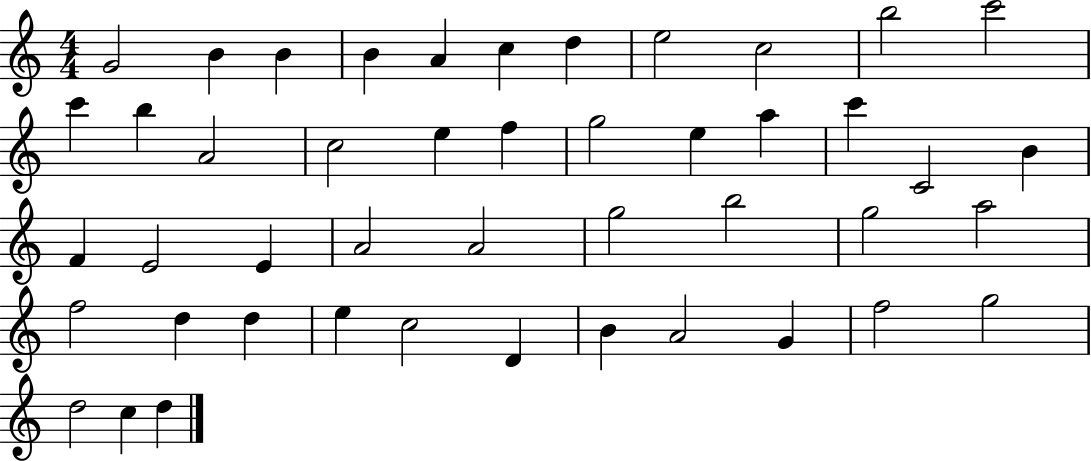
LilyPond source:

{
  \clef treble
  \numericTimeSignature
  \time 4/4
  \key c \major
  g'2 b'4 b'4 | b'4 a'4 c''4 d''4 | e''2 c''2 | b''2 c'''2 | \break c'''4 b''4 a'2 | c''2 e''4 f''4 | g''2 e''4 a''4 | c'''4 c'2 b'4 | \break f'4 e'2 e'4 | a'2 a'2 | g''2 b''2 | g''2 a''2 | \break f''2 d''4 d''4 | e''4 c''2 d'4 | b'4 a'2 g'4 | f''2 g''2 | \break d''2 c''4 d''4 | \bar "|."
}